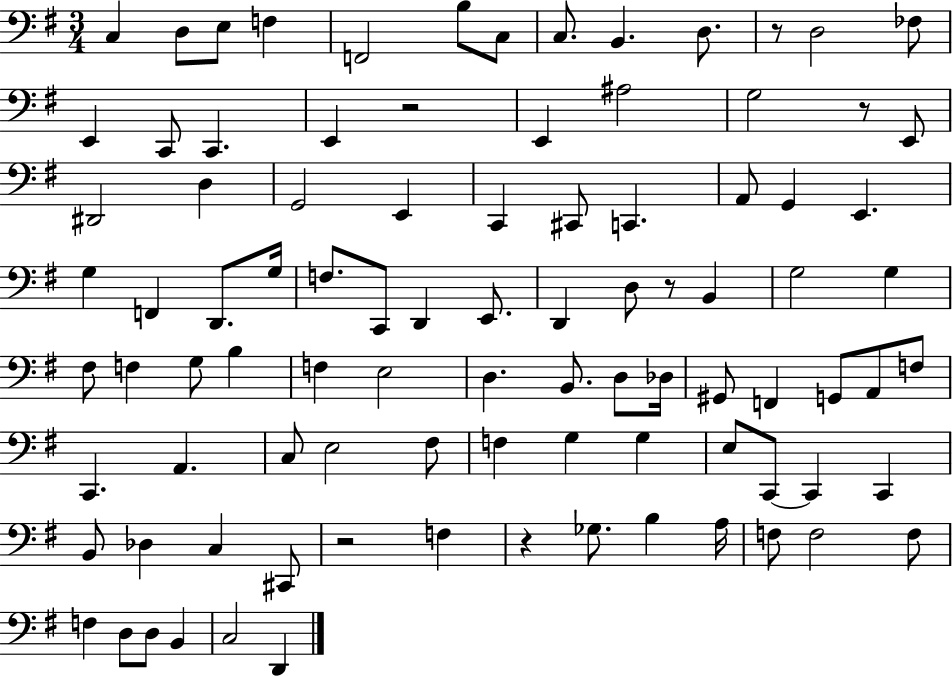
{
  \clef bass
  \numericTimeSignature
  \time 3/4
  \key g \major
  c4 d8 e8 f4 | f,2 b8 c8 | c8. b,4. d8. | r8 d2 fes8 | \break e,4 c,8 c,4. | e,4 r2 | e,4 ais2 | g2 r8 e,8 | \break dis,2 d4 | g,2 e,4 | c,4 cis,8 c,4. | a,8 g,4 e,4. | \break g4 f,4 d,8. g16 | f8. c,8 d,4 e,8. | d,4 d8 r8 b,4 | g2 g4 | \break fis8 f4 g8 b4 | f4 e2 | d4. b,8. d8 des16 | gis,8 f,4 g,8 a,8 f8 | \break c,4. a,4. | c8 e2 fis8 | f4 g4 g4 | e8 c,8~ c,4 c,4 | \break b,8 des4 c4 cis,8 | r2 f4 | r4 ges8. b4 a16 | f8 f2 f8 | \break f4 d8 d8 b,4 | c2 d,4 | \bar "|."
}